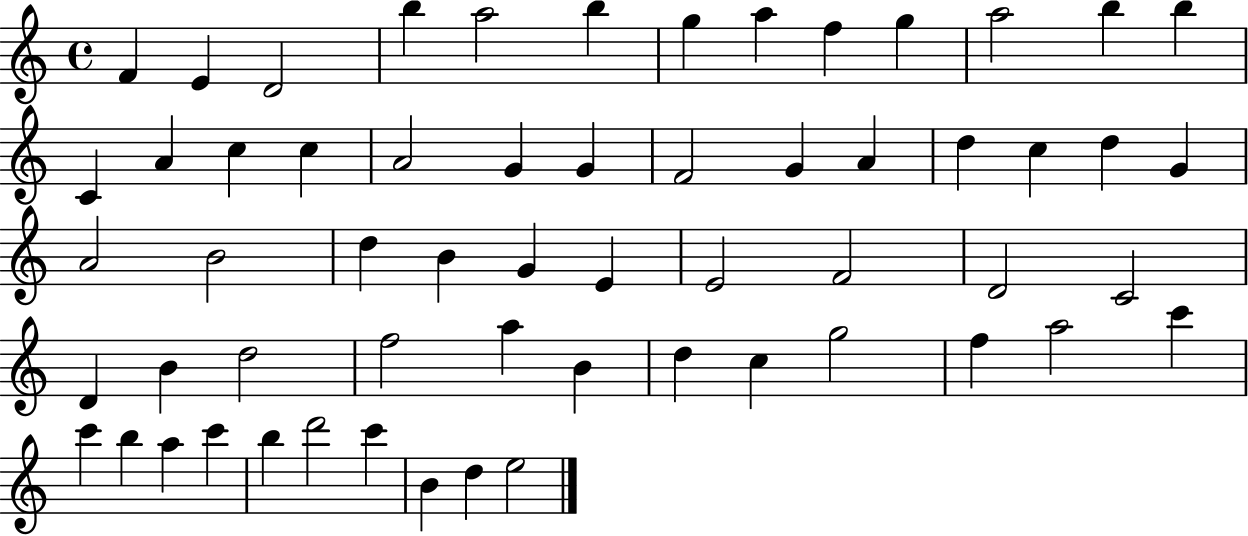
F4/q E4/q D4/h B5/q A5/h B5/q G5/q A5/q F5/q G5/q A5/h B5/q B5/q C4/q A4/q C5/q C5/q A4/h G4/q G4/q F4/h G4/q A4/q D5/q C5/q D5/q G4/q A4/h B4/h D5/q B4/q G4/q E4/q E4/h F4/h D4/h C4/h D4/q B4/q D5/h F5/h A5/q B4/q D5/q C5/q G5/h F5/q A5/h C6/q C6/q B5/q A5/q C6/q B5/q D6/h C6/q B4/q D5/q E5/h